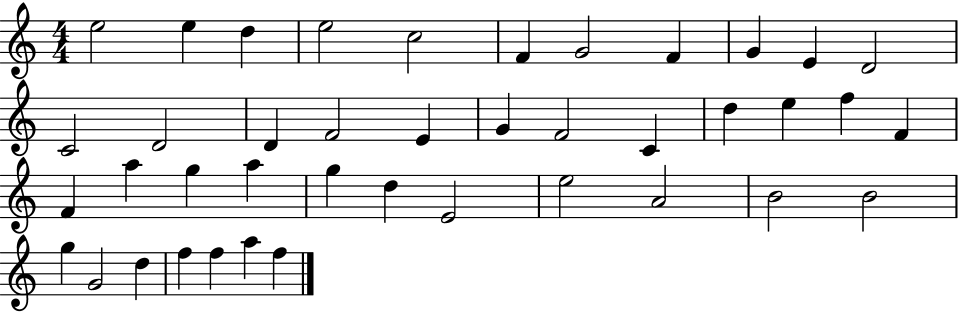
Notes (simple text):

E5/h E5/q D5/q E5/h C5/h F4/q G4/h F4/q G4/q E4/q D4/h C4/h D4/h D4/q F4/h E4/q G4/q F4/h C4/q D5/q E5/q F5/q F4/q F4/q A5/q G5/q A5/q G5/q D5/q E4/h E5/h A4/h B4/h B4/h G5/q G4/h D5/q F5/q F5/q A5/q F5/q